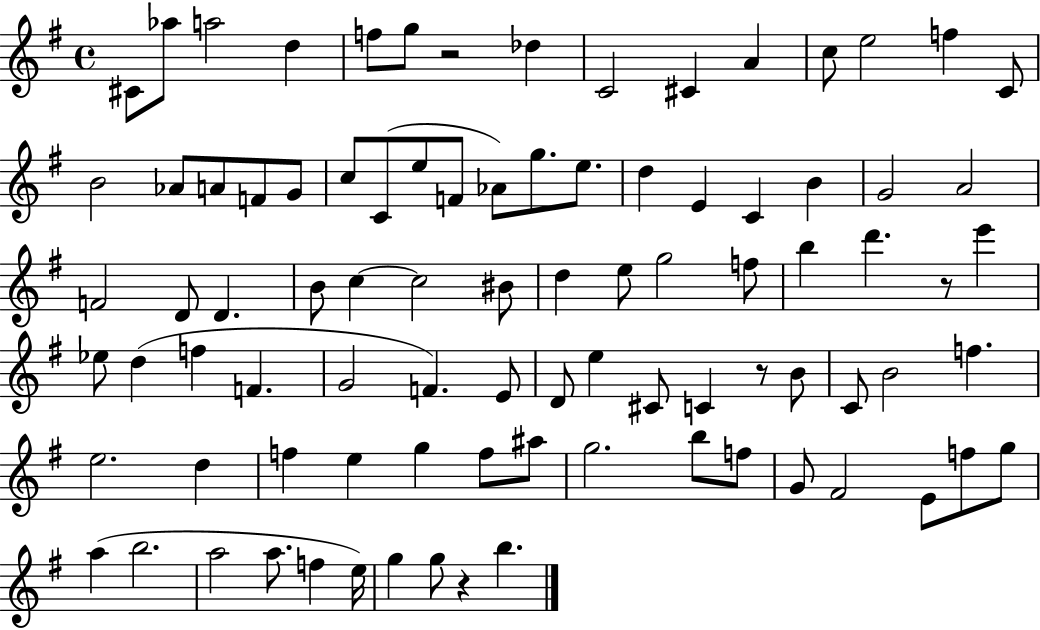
C#4/e Ab5/e A5/h D5/q F5/e G5/e R/h Db5/q C4/h C#4/q A4/q C5/e E5/h F5/q C4/e B4/h Ab4/e A4/e F4/e G4/e C5/e C4/e E5/e F4/e Ab4/e G5/e. E5/e. D5/q E4/q C4/q B4/q G4/h A4/h F4/h D4/e D4/q. B4/e C5/q C5/h B#4/e D5/q E5/e G5/h F5/e B5/q D6/q. R/e E6/q Eb5/e D5/q F5/q F4/q. G4/h F4/q. E4/e D4/e E5/q C#4/e C4/q R/e B4/e C4/e B4/h F5/q. E5/h. D5/q F5/q E5/q G5/q F5/e A#5/e G5/h. B5/e F5/e G4/e F#4/h E4/e F5/e G5/e A5/q B5/h. A5/h A5/e. F5/q E5/s G5/q G5/e R/q B5/q.